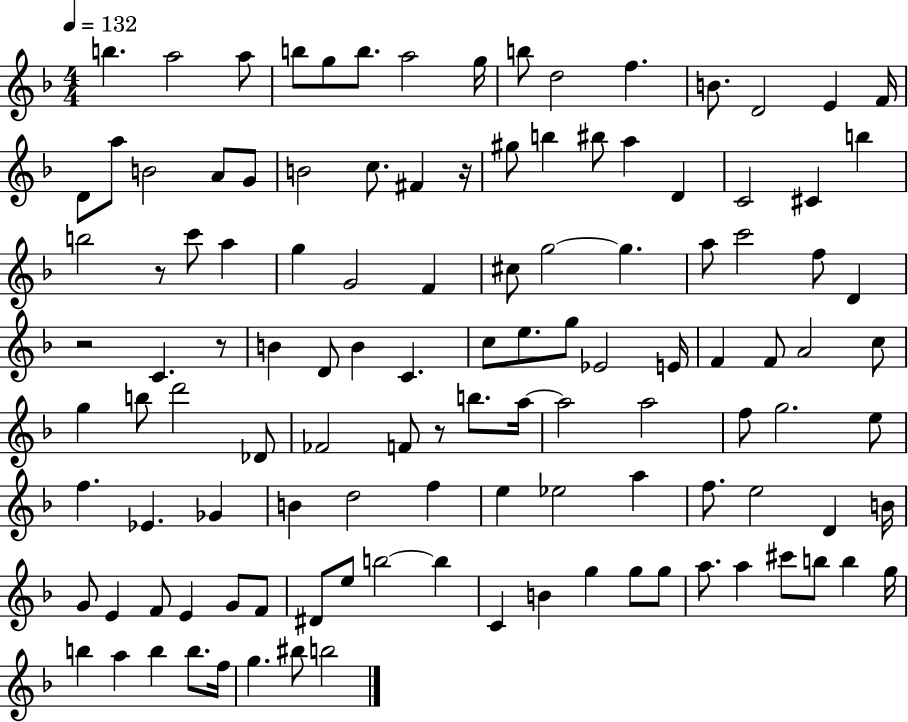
B5/q. A5/h A5/e B5/e G5/e B5/e. A5/h G5/s B5/e D5/h F5/q. B4/e. D4/h E4/q F4/s D4/e A5/e B4/h A4/e G4/e B4/h C5/e. F#4/q R/s G#5/e B5/q B#5/e A5/q D4/q C4/h C#4/q B5/q B5/h R/e C6/e A5/q G5/q G4/h F4/q C#5/e G5/h G5/q. A5/e C6/h F5/e D4/q R/h C4/q. R/e B4/q D4/e B4/q C4/q. C5/e E5/e. G5/e Eb4/h E4/s F4/q F4/e A4/h C5/e G5/q B5/e D6/h Db4/e Fb4/h F4/e R/e B5/e. A5/s A5/h A5/h F5/e G5/h. E5/e F5/q. Eb4/q. Gb4/q B4/q D5/h F5/q E5/q Eb5/h A5/q F5/e. E5/h D4/q B4/s G4/e E4/q F4/e E4/q G4/e F4/e D#4/e E5/e B5/h B5/q C4/q B4/q G5/q G5/e G5/e A5/e. A5/q C#6/e B5/e B5/q G5/s B5/q A5/q B5/q B5/e. F5/s G5/q. B#5/e B5/h